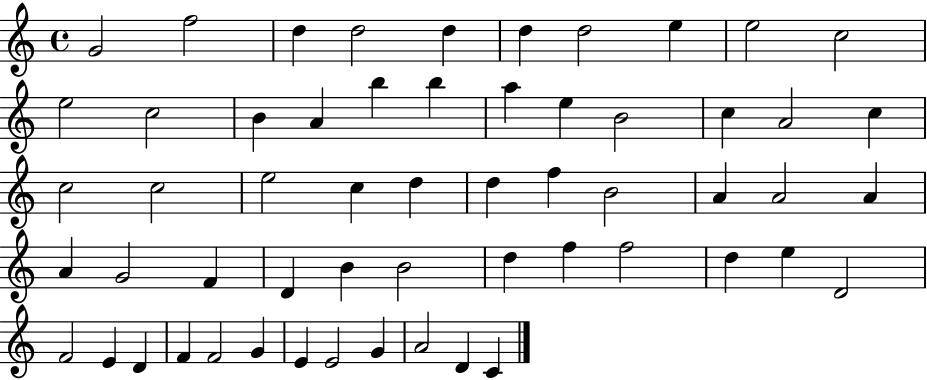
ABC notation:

X:1
T:
M:C
L:1/8
K:C
G4 f4 | d2 d4 d2 | d2 d4 e2 | e4 c4 |
e4 c4 | B2 A2 b2 b2 | a2 e2 B4 | c2 A4 c2 |
c4 c4 | e4 c2 d2 | d2 f2 B4 | A2 A4 A2 |
A2 G4 F2 | D2 B2 B4 | d2 f2 f4 | d2 e2 D4 |
F4 E2 D2 | F2 F4 G2 | E2 E4 G2 | A4 D2 C2 |]